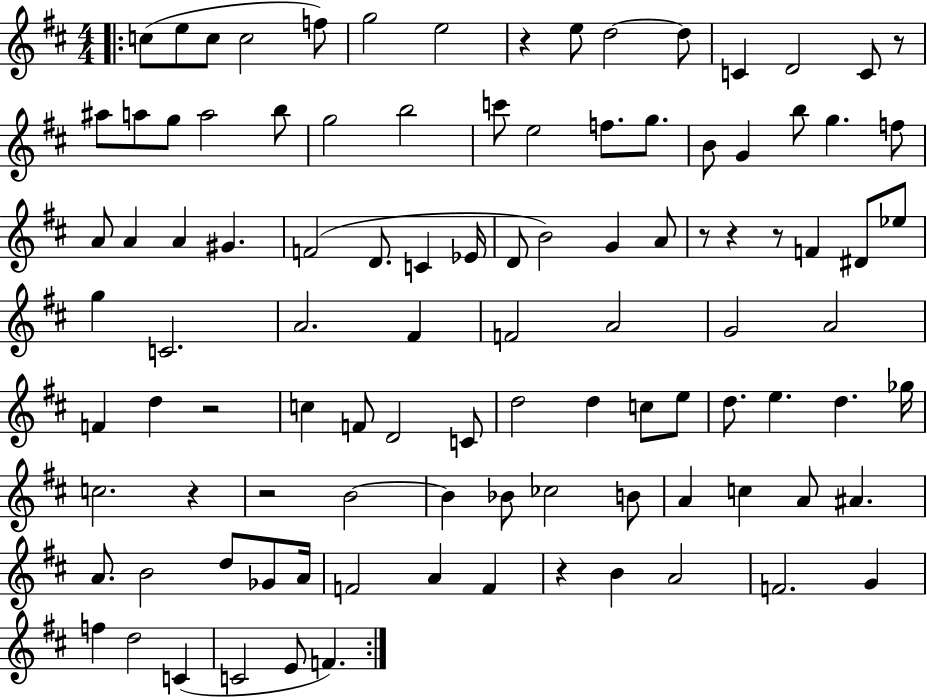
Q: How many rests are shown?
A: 9